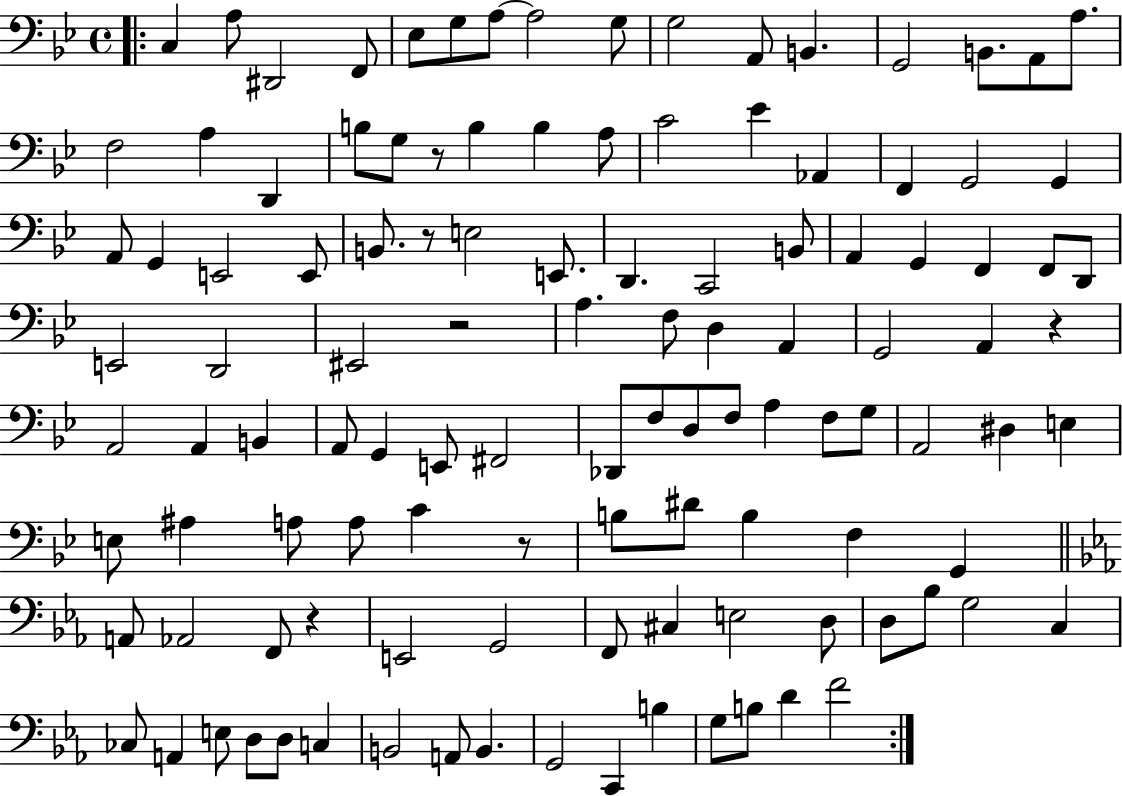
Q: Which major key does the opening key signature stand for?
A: Bb major